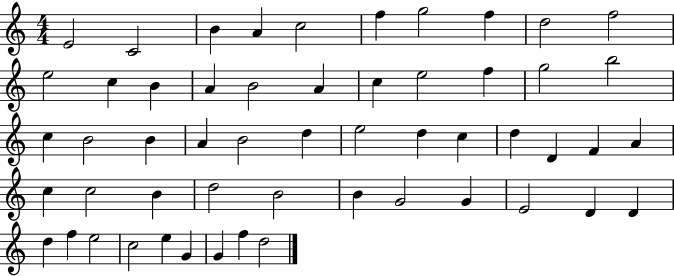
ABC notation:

X:1
T:
M:4/4
L:1/8
K:C
E4 C4 | B2 A2 c4 | f2 g4 f2 | d4 f4 |
e4 c2 B2 | A2 B4 A2 | c2 e4 f2 | g4 b4 |
c2 B4 B2 | A2 B4 d2 | e4 d2 c2 | d2 D2 F2 A2 |
c2 c4 B2 | d4 B4 | B2 G4 G2 | E4 D2 D2 |
d2 f2 e4 | c4 e2 G2 | G2 f2 d4 |]